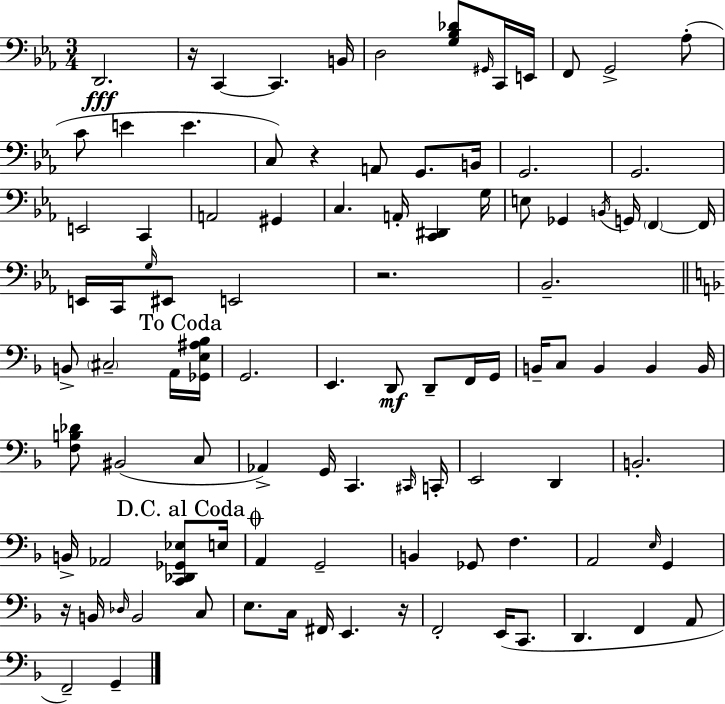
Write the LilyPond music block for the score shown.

{
  \clef bass
  \numericTimeSignature
  \time 3/4
  \key ees \major
  d,2.\fff | r16 c,4~ c,4. b,16 | d2 <g bes des'>8 \grace { gis,16 } c,16 e,16 | f,8 g,2-> aes8-.( | \break c'8 e'4 e'4. | c8) r4 a,8 g,8. b,16 | g,2. | g,2. | \break e,2 c,4 | a,2 gis,4 | c4. a,16-. <c, dis,>4 g16 | e8 ges,4 \acciaccatura { b,16 } g,16 \parenthesize f,4~ f,16 | \break e,16 c,16 \grace { g16 } eis,8 e,2 | r2. | bes,2.-- | \bar "||" \break \key f \major b,8-> \parenthesize cis2-- a,16 <ges, e ais bes>16 | \once \override Score.RehearsalMark.break-visibility = #begin-of-line-invisible \once \override Score.RehearsalMark.self-alignment-X = #RIGHT \mark "To Coda" g,2. | e,4. d,8\mf d,8-- f,16 g,16 | b,16-- c8 b,4 b,4 b,16 | \break <f b des'>8 bis,2( c8 | aes,4->) g,16 c,4. \grace { cis,16 } c,16-. | e,2 d,4 | b,2.-. | \break b,16-> aes,2 <c, des, ges, ees>8 e16 | \once \override Score.RehearsalMark.break-visibility = #begin-of-line-invisible \once \override Score.RehearsalMark.self-alignment-X = #RIGHT \mark "D.C. al Coda" <>^\markup { \musicglyph "scripts.coda" } a,4 g,2-- | b,4 ges,8 f4. | a,2 \grace { e16 } g,4 | \break r16 b,16 \grace { des16 } b,2 c8 | e8. c16 fis,16 e,4. r16 | f,2-. e,16( c,8. | d,4. f,4 a,8 | \break f,2--) g,4-- | \bar "|."
}